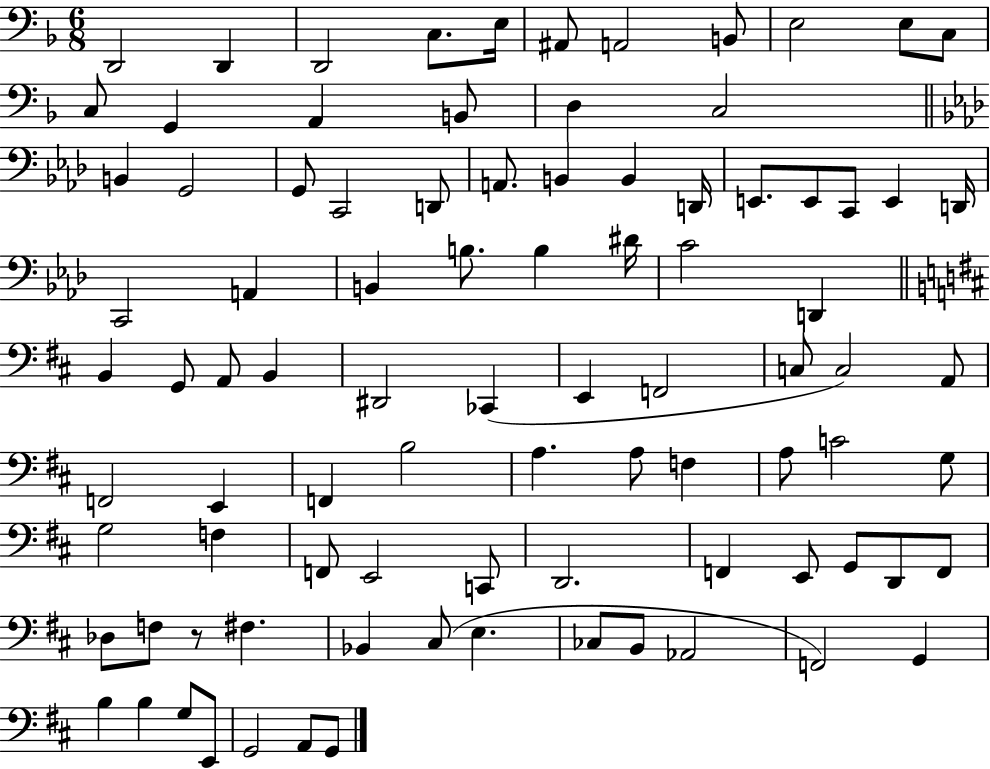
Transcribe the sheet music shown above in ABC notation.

X:1
T:
M:6/8
L:1/8
K:F clef=bass
D,,4 D,,2 | D,,4 C,3/2 E,/2 | ^A,, =A,,4 =B,, | E,4 E, C, |
C, G,,2 A,,2 =B,, | D,2 C,4 ||
K:Ab clef=bass
=B,,2 G,,4 | G,, C,,4 =D,, | =A,,3/2 =B,,2 =B,,2 =D,,/2 | =E,,3/2 =E,, C,, =E,,2 =D,,/2 |
C,,4 =A,,2 | =B,,2 =B,3/2 =B,2 ^D/2 | C4 =D,,2 ||
K:D clef=bass
B,,2 G,, A,, B,,2 | ^D,,4 (_C,,2 | E,,2 =F,,4 | =C, =C,4) A,, |
=F,,4 E,,2 | =F,,2 B,4 | A,3 A, =F,2 | A, =C4 G, |
G,4 =F,2 | =F,, E,,4 =C,, | D,,6 | =F,,2 E,, G,, D,, =F,, |
_D, =F, z ^F,3 | _B,,2 (C, E,3 | _C, B,, _A,,4 | =F,,4) G,,2 |
B,2 B,2 G, E,, | G,,4 A,, G,, |]